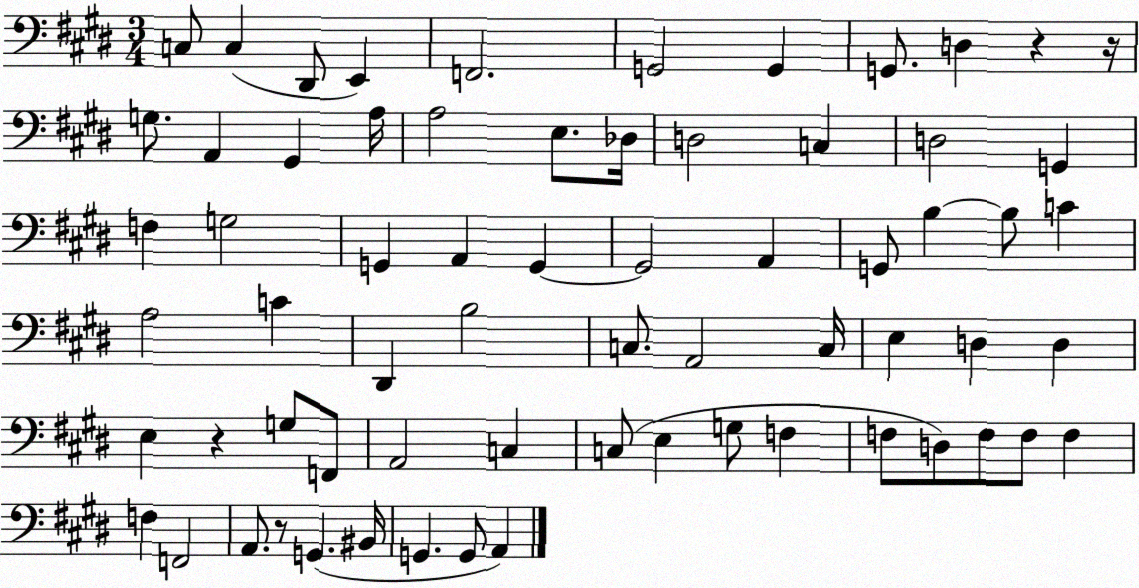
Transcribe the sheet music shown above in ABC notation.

X:1
T:
M:3/4
L:1/8
K:E clef=bass
=C, (=C,2 D,, E,,2) | =F,,6 | =G,,4 =G,,2 | =G,,3/2 =D,2 z2 z/2 |
=G,3/2 A,,2 ^G,,2 A,/2 | A,4 E,3/2 _D,/2 | =D,4 =C,2 | =D,4 =G,,2 |
=F,2 =G,4 | =G,,2 A,,2 =G,,2- | =G,,4 A,,2 | =G,, B,2- B, =C2 |
A,4 =C2 | D,,2 B,4 | =C,3/2 A,,4 =C,/2 | E,2 =D,2 =D,2 |
E,2 z2 =G, =F,, | A,,4 =C,2 | (=C, E,2 =G, =F,2 | =F, =D,) =F, =F, =F,2 |
=F,2 =F,,4 | A,,3/2 z (=G,,3 ^B,,/2 | =G,,3 =G,, A,,2) |]